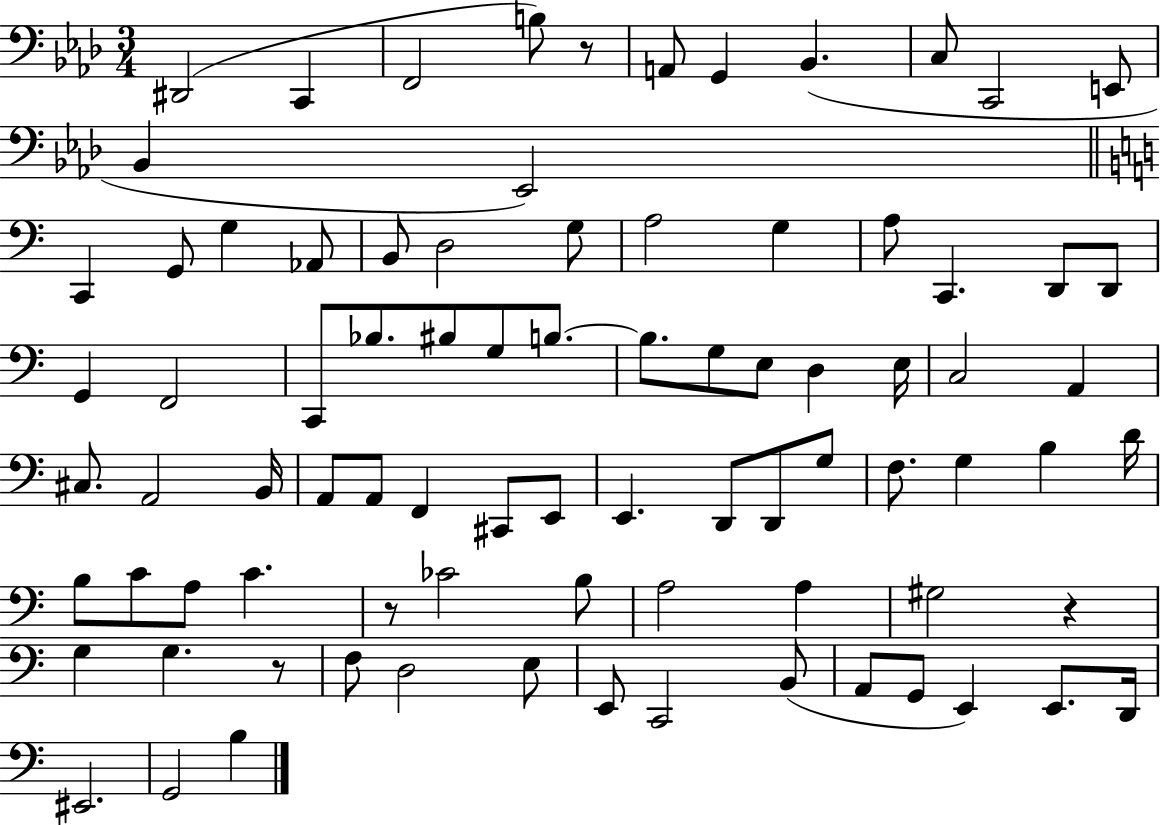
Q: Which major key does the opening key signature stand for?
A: Ab major